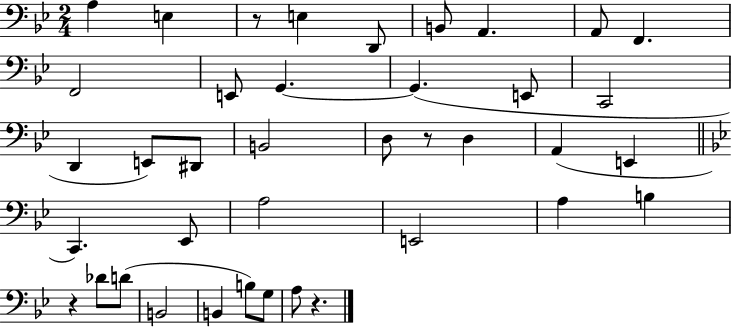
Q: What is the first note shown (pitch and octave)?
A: A3